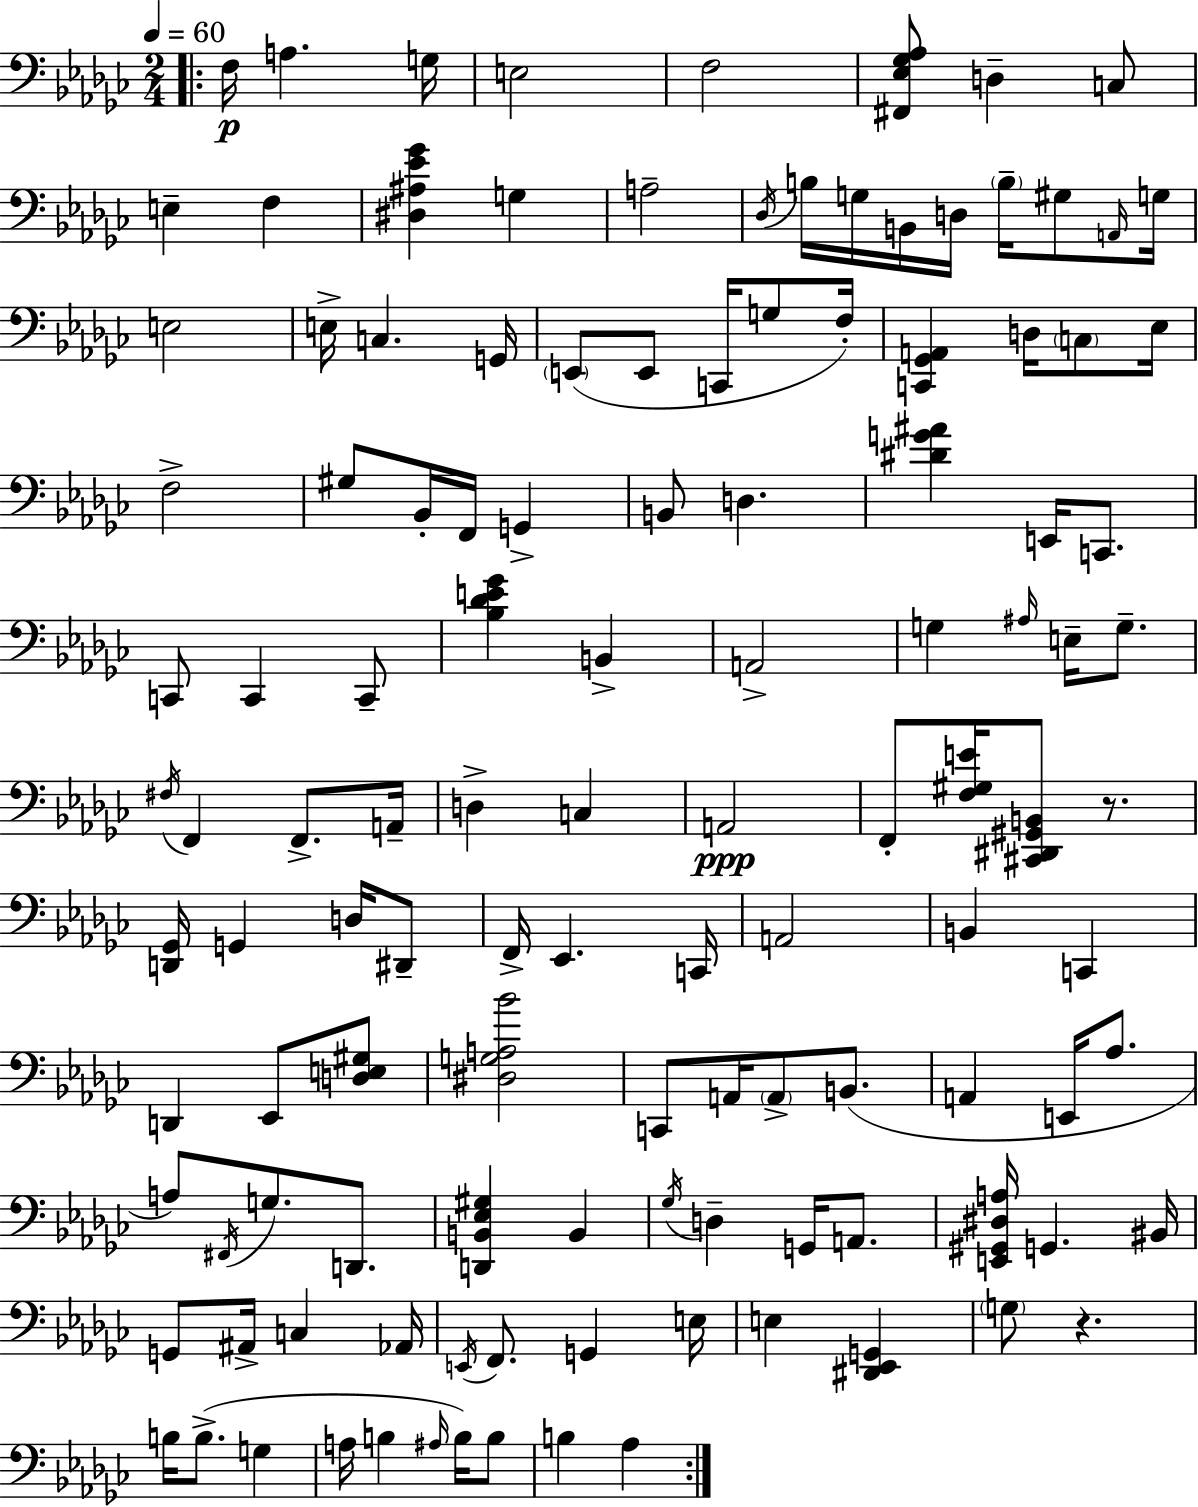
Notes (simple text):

F3/s A3/q. G3/s E3/h F3/h [F#2,Eb3,Gb3,Ab3]/e D3/q C3/e E3/q F3/q [D#3,A#3,Eb4,Gb4]/q G3/q A3/h {Db3/s} B3/s G3/s B2/s D3/s B3/s G#3/e {A2/s} G3/s E3/h E3/s C3/q. G2/s E2/e E2/e C2/s G3/e F3/s [C2,Gb2,A2]/q D3/s C3/e Eb3/s F3/h G#3/e Bb2/s F2/s G2/q B2/e D3/q. [D#4,G4,A#4]/q E2/s C2/e. C2/e C2/q C2/e [Bb3,Db4,E4,Gb4]/q B2/q A2/h G3/q {A#3/s} E3/s G3/e. {F#3/s} F2/q F2/e. A2/s D3/q C3/q A2/h F2/e [F3,G#3,E4]/s [C#2,D#2,G#2,B2]/e R/e. [D2,Gb2]/s G2/q D3/s D#2/e F2/s Eb2/q. C2/s A2/h B2/q C2/q D2/q Eb2/e [D3,E3,G#3]/e [D#3,G3,A3,Bb4]/h C2/e A2/s A2/e B2/e. A2/q E2/s Ab3/e. A3/e {F#2/s} G3/e. D2/e. [D2,B2,Eb3,G#3]/q B2/q {Gb3/s} D3/q G2/s A2/e. [E2,G#2,D#3,A3]/s G2/q. B#2/s G2/e A#2/s C3/q Ab2/s {E2/s} F2/e. G2/q E3/s E3/q [D#2,Eb2,G2]/q G3/e R/q. B3/s B3/e. G3/q A3/s B3/q {A#3/s} B3/s B3/e B3/q Ab3/q